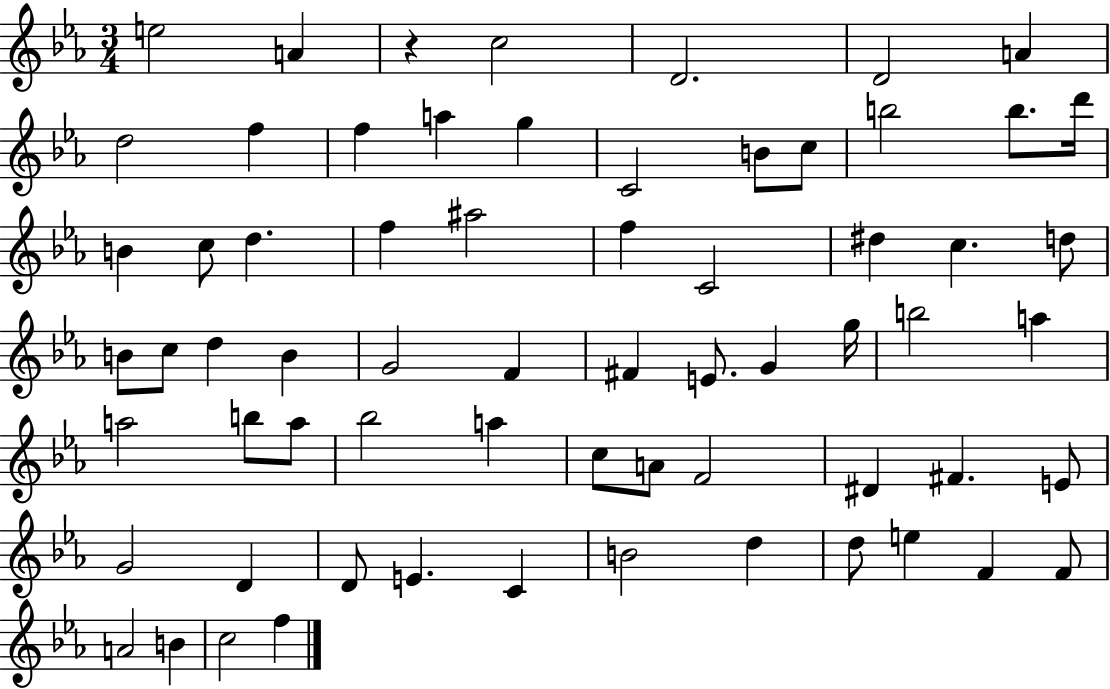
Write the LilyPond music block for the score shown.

{
  \clef treble
  \numericTimeSignature
  \time 3/4
  \key ees \major
  e''2 a'4 | r4 c''2 | d'2. | d'2 a'4 | \break d''2 f''4 | f''4 a''4 g''4 | c'2 b'8 c''8 | b''2 b''8. d'''16 | \break b'4 c''8 d''4. | f''4 ais''2 | f''4 c'2 | dis''4 c''4. d''8 | \break b'8 c''8 d''4 b'4 | g'2 f'4 | fis'4 e'8. g'4 g''16 | b''2 a''4 | \break a''2 b''8 a''8 | bes''2 a''4 | c''8 a'8 f'2 | dis'4 fis'4. e'8 | \break g'2 d'4 | d'8 e'4. c'4 | b'2 d''4 | d''8 e''4 f'4 f'8 | \break a'2 b'4 | c''2 f''4 | \bar "|."
}